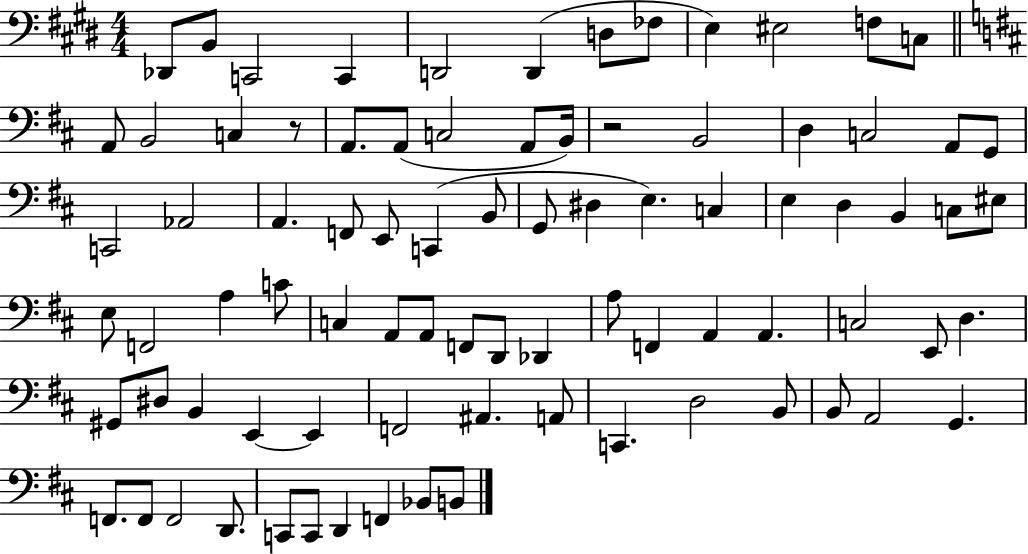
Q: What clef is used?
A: bass